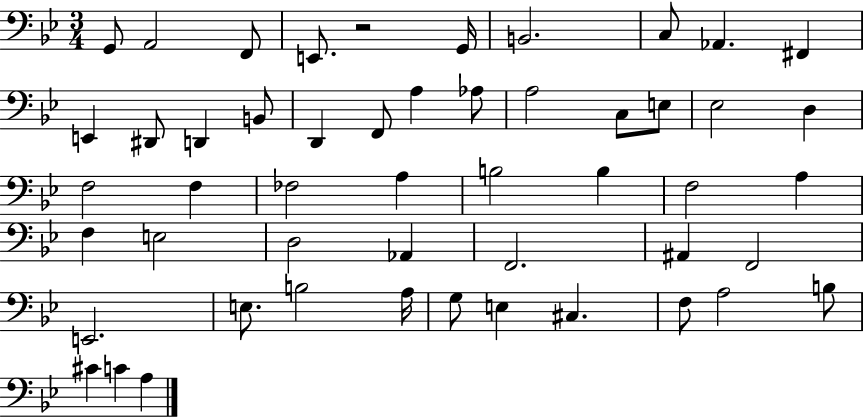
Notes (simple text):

G2/e A2/h F2/e E2/e. R/h G2/s B2/h. C3/e Ab2/q. F#2/q E2/q D#2/e D2/q B2/e D2/q F2/e A3/q Ab3/e A3/h C3/e E3/e Eb3/h D3/q F3/h F3/q Fb3/h A3/q B3/h B3/q F3/h A3/q F3/q E3/h D3/h Ab2/q F2/h. A#2/q F2/h E2/h. E3/e. B3/h A3/s G3/e E3/q C#3/q. F3/e A3/h B3/e C#4/q C4/q A3/q